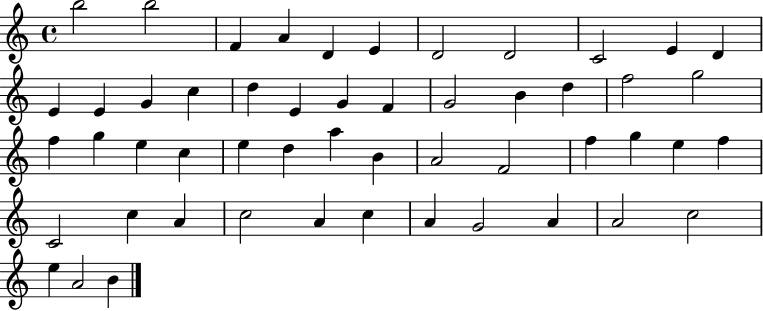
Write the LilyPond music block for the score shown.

{
  \clef treble
  \time 4/4
  \defaultTimeSignature
  \key c \major
  b''2 b''2 | f'4 a'4 d'4 e'4 | d'2 d'2 | c'2 e'4 d'4 | \break e'4 e'4 g'4 c''4 | d''4 e'4 g'4 f'4 | g'2 b'4 d''4 | f''2 g''2 | \break f''4 g''4 e''4 c''4 | e''4 d''4 a''4 b'4 | a'2 f'2 | f''4 g''4 e''4 f''4 | \break c'2 c''4 a'4 | c''2 a'4 c''4 | a'4 g'2 a'4 | a'2 c''2 | \break e''4 a'2 b'4 | \bar "|."
}